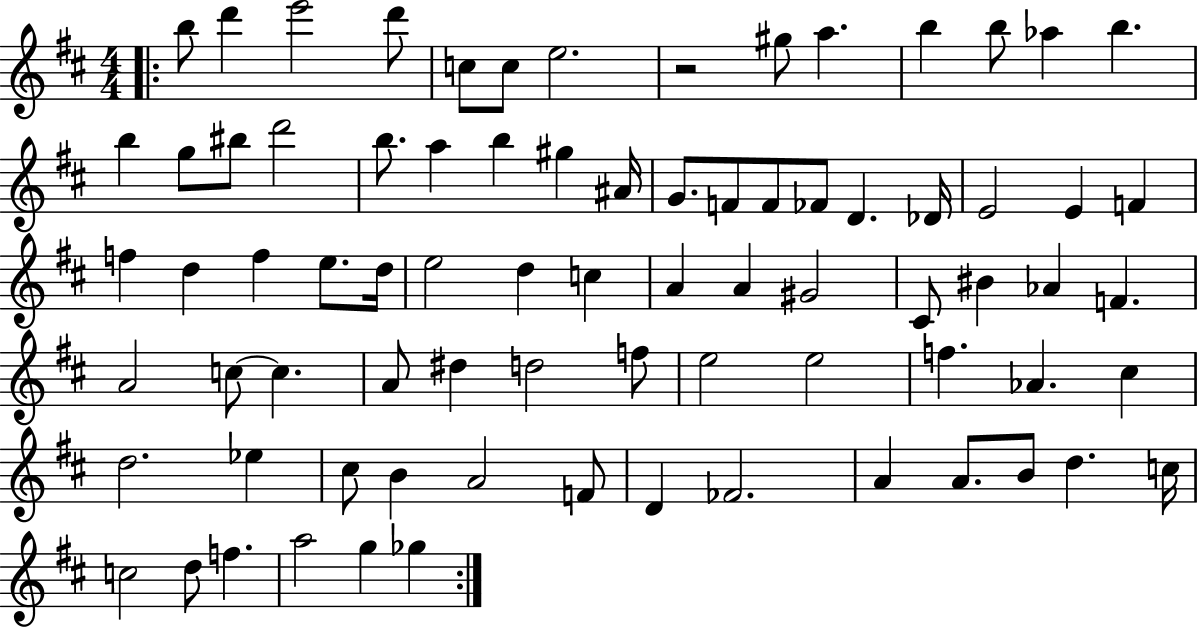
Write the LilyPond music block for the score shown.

{
  \clef treble
  \numericTimeSignature
  \time 4/4
  \key d \major
  \repeat volta 2 { \bar ".|:" b''8 d'''4 e'''2 d'''8 | c''8 c''8 e''2. | r2 gis''8 a''4. | b''4 b''8 aes''4 b''4. | \break b''4 g''8 bis''8 d'''2 | b''8. a''4 b''4 gis''4 ais'16 | g'8. f'8 f'8 fes'8 d'4. des'16 | e'2 e'4 f'4 | \break f''4 d''4 f''4 e''8. d''16 | e''2 d''4 c''4 | a'4 a'4 gis'2 | cis'8 bis'4 aes'4 f'4. | \break a'2 c''8~ c''4. | a'8 dis''4 d''2 f''8 | e''2 e''2 | f''4. aes'4. cis''4 | \break d''2. ees''4 | cis''8 b'4 a'2 f'8 | d'4 fes'2. | a'4 a'8. b'8 d''4. c''16 | \break c''2 d''8 f''4. | a''2 g''4 ges''4 | }
}